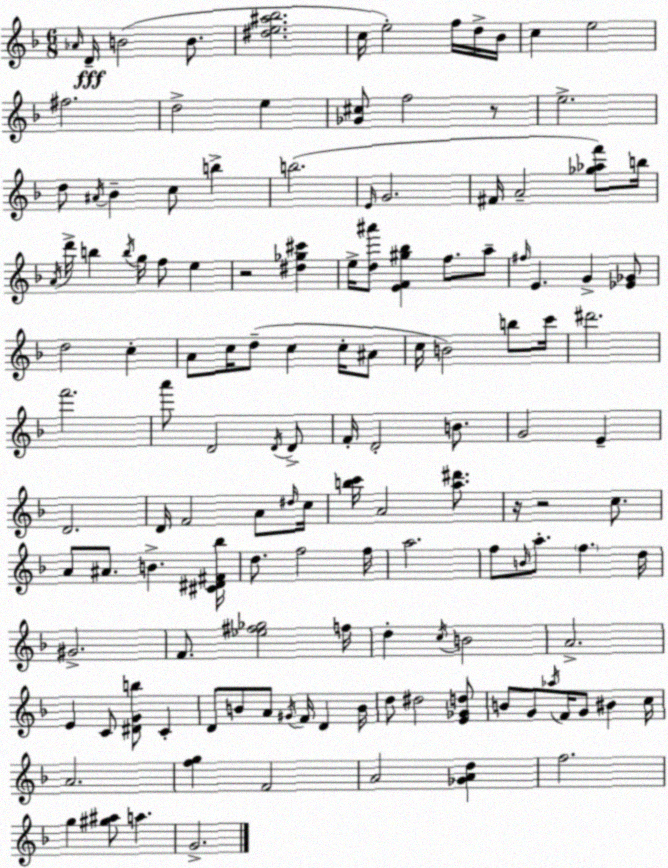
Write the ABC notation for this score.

X:1
T:
M:6/8
L:1/8
K:F
{_A/2} !fff!!tenuto!D/2 (=B4 =B3/2 | [^de^ab]6 | c/2 .e4) f/2 !accent!d/2 B/2 | c2 e4 |
^f6 | !accent!d4 e2 | [_G^c] f4 z | !accent!e6 |
d {/^A/2} !tenuto!B2 c !accent!=b2 | (=b6 | {E/2} G6 | ^F/2 !tenuto!A4 [_g_a=f']) =b/2 |
{/A/2} !accent!d'/2 =b2 {/=b/2} g/2 f e2 | z4 [^d_g^c']2 | !accent!e/2 [d^a'] [EF^gb]2 f3/2 !tenuto!=a | {^f/2} E3 !accent!G2 [_E_G] |
d4 .c2 | A c/2 (!tenuto!d c2 .c/2 ^A | c/2 =B4) =b c'/2 | ^d'6 |
f'6 | a' D4 {/D/2} !accent!D | .F/2 .D4 =B3/2 | G4 !tenuto!E2 |
D6 | D/2 F4 A {^d/2} c/2 | [=bc']/2 A4 [a^d']3/2 | z/2 z4 c3/2 |
A ^A3/2 !accent!=B3 [^C^D^F_b]/2 | d3/2 f4 f/2 | a6 | f {=B/2} .a3/2 f3 d/2 |
!accent!^G6 | F3/2 [_e^f_g]4 =f/2 | .d2 {/c/2} =B4 | !accent!A6 |
E2 C [^DG=b] .C2 | D =B A {/^G/2} F/2 D2 =B/2 | d ^d4 [E_G=d] | =B G {/_a/2} F/2 G ^B2 c/2 |
A6 | [fg]2 F4 | A4 [_GAd]2 | f6 |
g2 [^g^a] =a3 | !accent!G6 |]